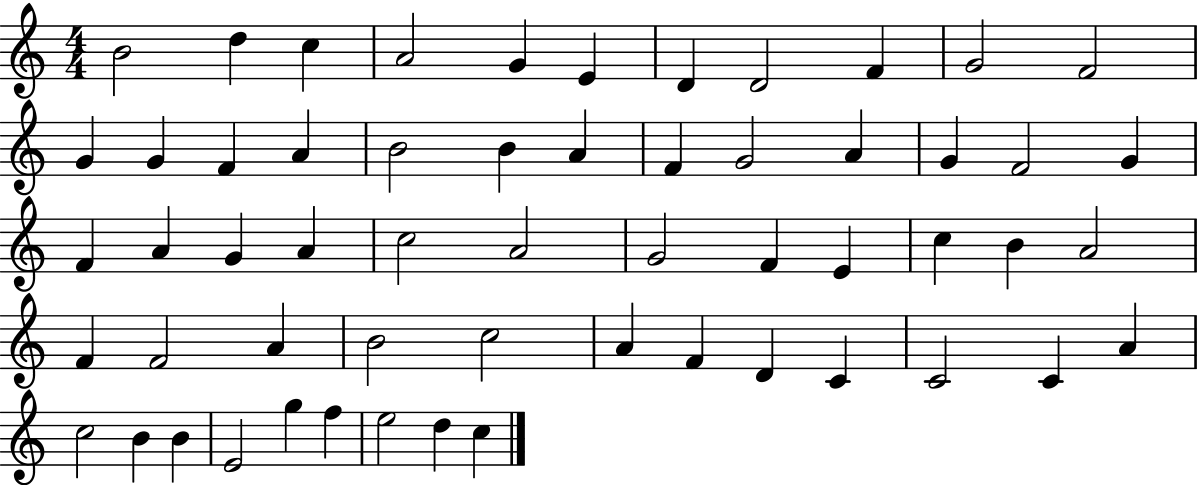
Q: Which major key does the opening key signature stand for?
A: C major